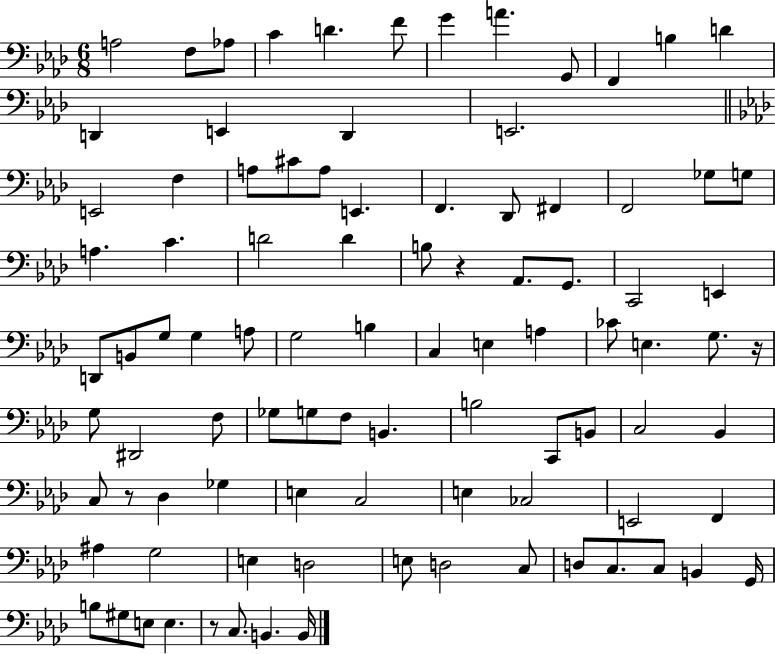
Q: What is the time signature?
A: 6/8